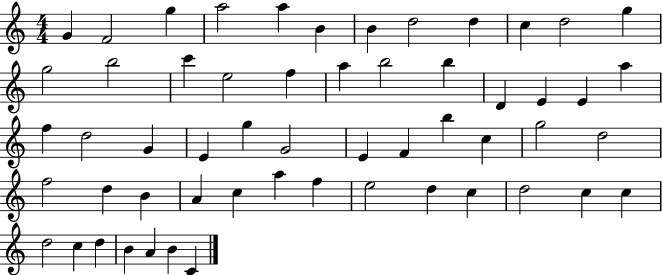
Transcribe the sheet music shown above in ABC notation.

X:1
T:
M:4/4
L:1/8
K:C
G2 F4 g2 | a4 a2 B2 | B2 d4 d2 | c2 d4 g2 |
g4 b4 | c'2 e4 f2 | a2 b4 b2 | D2 E2 E2 a2 |
f2 d4 G2 | E2 g2 G4 | E2 F2 b2 c2 | g4 d4 |
f4 d2 B2 | A2 c2 a2 f2 | e4 d2 c2 | d4 c2 c2 |
d4 c2 d2 | B2 A2 B2 C2 |]